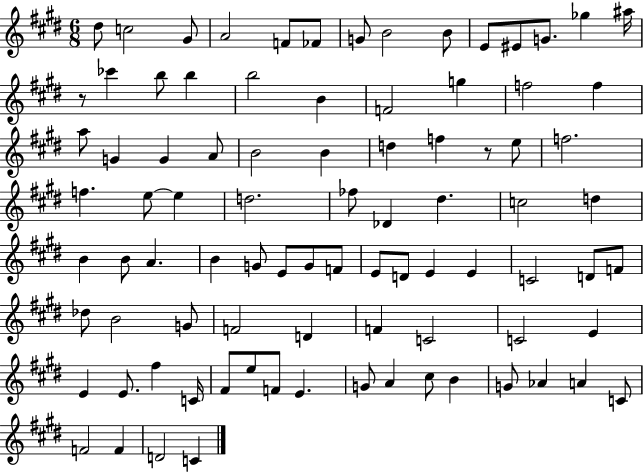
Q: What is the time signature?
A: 6/8